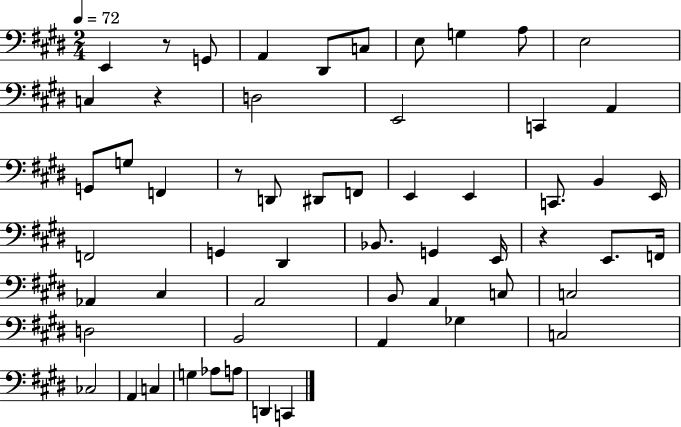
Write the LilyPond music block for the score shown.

{
  \clef bass
  \numericTimeSignature
  \time 2/4
  \key e \major
  \tempo 4 = 72
  e,4 r8 g,8 | a,4 dis,8 c8 | e8 g4 a8 | e2 | \break c4 r4 | d2 | e,2 | c,4 a,4 | \break g,8 g8 f,4 | r8 d,8 dis,8 f,8 | e,4 e,4 | c,8. b,4 e,16 | \break f,2 | g,4 dis,4 | bes,8. g,4 e,16 | r4 e,8. f,16 | \break aes,4 cis4 | a,2 | b,8 a,4 c8 | c2 | \break d2 | b,2 | a,4 ges4 | c2 | \break ces2 | a,4 c4 | g4 aes8 a8 | d,4 c,4 | \break \bar "|."
}